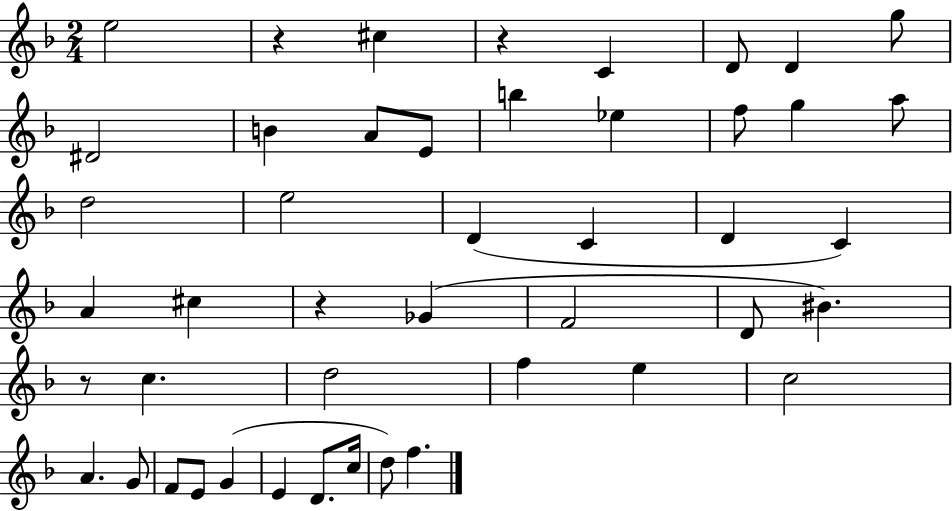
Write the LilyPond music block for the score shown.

{
  \clef treble
  \numericTimeSignature
  \time 2/4
  \key f \major
  e''2 | r4 cis''4 | r4 c'4 | d'8 d'4 g''8 | \break dis'2 | b'4 a'8 e'8 | b''4 ees''4 | f''8 g''4 a''8 | \break d''2 | e''2 | d'4( c'4 | d'4 c'4) | \break a'4 cis''4 | r4 ges'4( | f'2 | d'8 bis'4.) | \break r8 c''4. | d''2 | f''4 e''4 | c''2 | \break a'4. g'8 | f'8 e'8 g'4( | e'4 d'8. c''16 | d''8) f''4. | \break \bar "|."
}